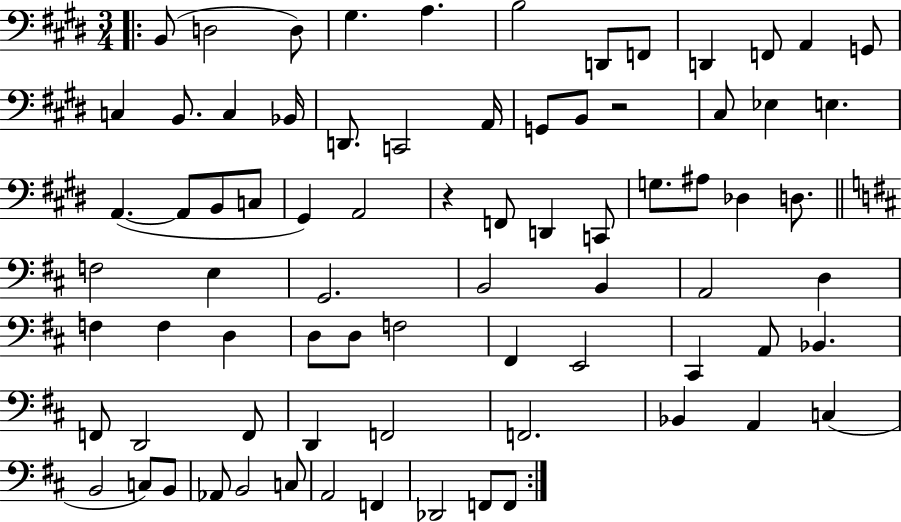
B2/e D3/h D3/e G#3/q. A3/q. B3/h D2/e F2/e D2/q F2/e A2/q G2/e C3/q B2/e. C3/q Bb2/s D2/e. C2/h A2/s G2/e B2/e R/h C#3/e Eb3/q E3/q. A2/q. A2/e B2/e C3/e G#2/q A2/h R/q F2/e D2/q C2/e G3/e. A#3/e Db3/q D3/e. F3/h E3/q G2/h. B2/h B2/q A2/h D3/q F3/q F3/q D3/q D3/e D3/e F3/h F#2/q E2/h C#2/q A2/e Bb2/q. F2/e D2/h F2/e D2/q F2/h F2/h. Bb2/q A2/q C3/q B2/h C3/e B2/e Ab2/e B2/h C3/e A2/h F2/q Db2/h F2/e F2/e